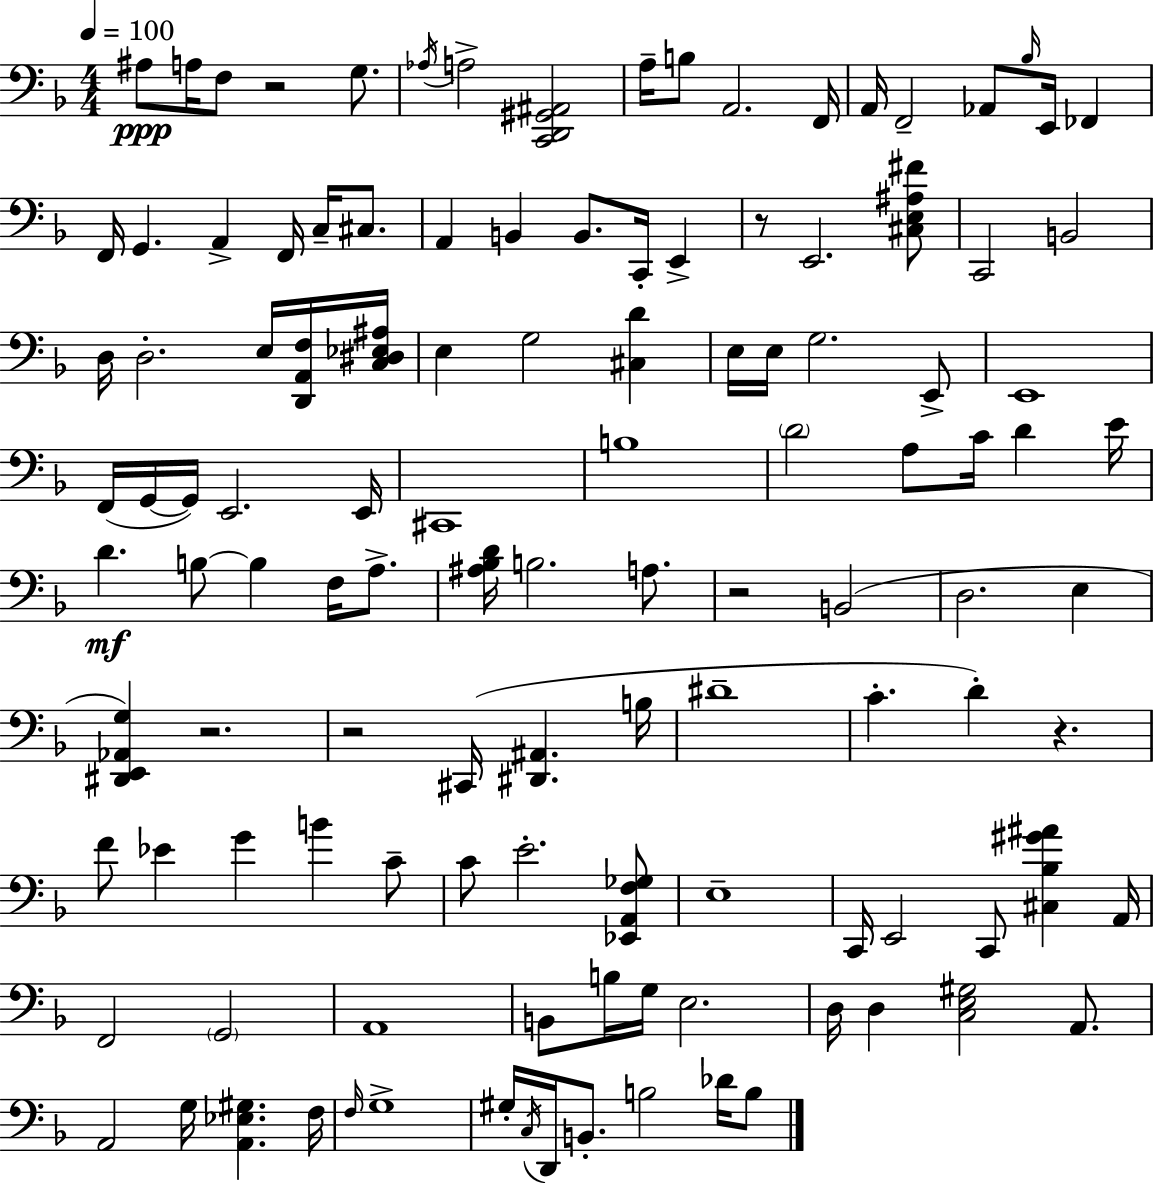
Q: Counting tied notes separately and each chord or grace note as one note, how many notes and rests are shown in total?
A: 119